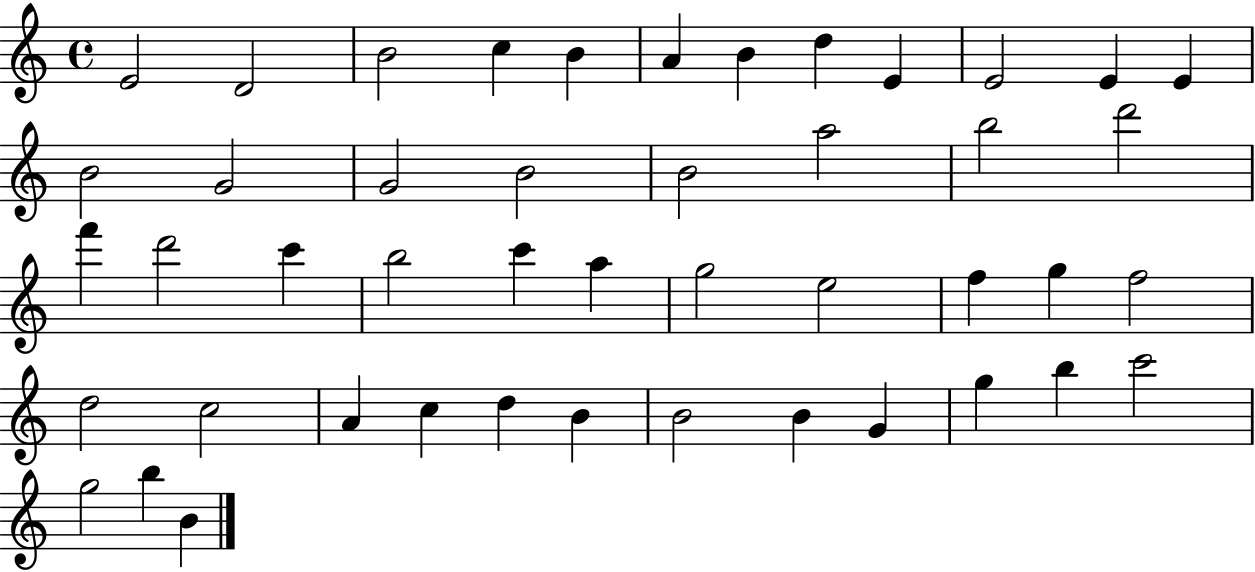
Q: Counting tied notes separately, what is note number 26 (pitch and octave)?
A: A5